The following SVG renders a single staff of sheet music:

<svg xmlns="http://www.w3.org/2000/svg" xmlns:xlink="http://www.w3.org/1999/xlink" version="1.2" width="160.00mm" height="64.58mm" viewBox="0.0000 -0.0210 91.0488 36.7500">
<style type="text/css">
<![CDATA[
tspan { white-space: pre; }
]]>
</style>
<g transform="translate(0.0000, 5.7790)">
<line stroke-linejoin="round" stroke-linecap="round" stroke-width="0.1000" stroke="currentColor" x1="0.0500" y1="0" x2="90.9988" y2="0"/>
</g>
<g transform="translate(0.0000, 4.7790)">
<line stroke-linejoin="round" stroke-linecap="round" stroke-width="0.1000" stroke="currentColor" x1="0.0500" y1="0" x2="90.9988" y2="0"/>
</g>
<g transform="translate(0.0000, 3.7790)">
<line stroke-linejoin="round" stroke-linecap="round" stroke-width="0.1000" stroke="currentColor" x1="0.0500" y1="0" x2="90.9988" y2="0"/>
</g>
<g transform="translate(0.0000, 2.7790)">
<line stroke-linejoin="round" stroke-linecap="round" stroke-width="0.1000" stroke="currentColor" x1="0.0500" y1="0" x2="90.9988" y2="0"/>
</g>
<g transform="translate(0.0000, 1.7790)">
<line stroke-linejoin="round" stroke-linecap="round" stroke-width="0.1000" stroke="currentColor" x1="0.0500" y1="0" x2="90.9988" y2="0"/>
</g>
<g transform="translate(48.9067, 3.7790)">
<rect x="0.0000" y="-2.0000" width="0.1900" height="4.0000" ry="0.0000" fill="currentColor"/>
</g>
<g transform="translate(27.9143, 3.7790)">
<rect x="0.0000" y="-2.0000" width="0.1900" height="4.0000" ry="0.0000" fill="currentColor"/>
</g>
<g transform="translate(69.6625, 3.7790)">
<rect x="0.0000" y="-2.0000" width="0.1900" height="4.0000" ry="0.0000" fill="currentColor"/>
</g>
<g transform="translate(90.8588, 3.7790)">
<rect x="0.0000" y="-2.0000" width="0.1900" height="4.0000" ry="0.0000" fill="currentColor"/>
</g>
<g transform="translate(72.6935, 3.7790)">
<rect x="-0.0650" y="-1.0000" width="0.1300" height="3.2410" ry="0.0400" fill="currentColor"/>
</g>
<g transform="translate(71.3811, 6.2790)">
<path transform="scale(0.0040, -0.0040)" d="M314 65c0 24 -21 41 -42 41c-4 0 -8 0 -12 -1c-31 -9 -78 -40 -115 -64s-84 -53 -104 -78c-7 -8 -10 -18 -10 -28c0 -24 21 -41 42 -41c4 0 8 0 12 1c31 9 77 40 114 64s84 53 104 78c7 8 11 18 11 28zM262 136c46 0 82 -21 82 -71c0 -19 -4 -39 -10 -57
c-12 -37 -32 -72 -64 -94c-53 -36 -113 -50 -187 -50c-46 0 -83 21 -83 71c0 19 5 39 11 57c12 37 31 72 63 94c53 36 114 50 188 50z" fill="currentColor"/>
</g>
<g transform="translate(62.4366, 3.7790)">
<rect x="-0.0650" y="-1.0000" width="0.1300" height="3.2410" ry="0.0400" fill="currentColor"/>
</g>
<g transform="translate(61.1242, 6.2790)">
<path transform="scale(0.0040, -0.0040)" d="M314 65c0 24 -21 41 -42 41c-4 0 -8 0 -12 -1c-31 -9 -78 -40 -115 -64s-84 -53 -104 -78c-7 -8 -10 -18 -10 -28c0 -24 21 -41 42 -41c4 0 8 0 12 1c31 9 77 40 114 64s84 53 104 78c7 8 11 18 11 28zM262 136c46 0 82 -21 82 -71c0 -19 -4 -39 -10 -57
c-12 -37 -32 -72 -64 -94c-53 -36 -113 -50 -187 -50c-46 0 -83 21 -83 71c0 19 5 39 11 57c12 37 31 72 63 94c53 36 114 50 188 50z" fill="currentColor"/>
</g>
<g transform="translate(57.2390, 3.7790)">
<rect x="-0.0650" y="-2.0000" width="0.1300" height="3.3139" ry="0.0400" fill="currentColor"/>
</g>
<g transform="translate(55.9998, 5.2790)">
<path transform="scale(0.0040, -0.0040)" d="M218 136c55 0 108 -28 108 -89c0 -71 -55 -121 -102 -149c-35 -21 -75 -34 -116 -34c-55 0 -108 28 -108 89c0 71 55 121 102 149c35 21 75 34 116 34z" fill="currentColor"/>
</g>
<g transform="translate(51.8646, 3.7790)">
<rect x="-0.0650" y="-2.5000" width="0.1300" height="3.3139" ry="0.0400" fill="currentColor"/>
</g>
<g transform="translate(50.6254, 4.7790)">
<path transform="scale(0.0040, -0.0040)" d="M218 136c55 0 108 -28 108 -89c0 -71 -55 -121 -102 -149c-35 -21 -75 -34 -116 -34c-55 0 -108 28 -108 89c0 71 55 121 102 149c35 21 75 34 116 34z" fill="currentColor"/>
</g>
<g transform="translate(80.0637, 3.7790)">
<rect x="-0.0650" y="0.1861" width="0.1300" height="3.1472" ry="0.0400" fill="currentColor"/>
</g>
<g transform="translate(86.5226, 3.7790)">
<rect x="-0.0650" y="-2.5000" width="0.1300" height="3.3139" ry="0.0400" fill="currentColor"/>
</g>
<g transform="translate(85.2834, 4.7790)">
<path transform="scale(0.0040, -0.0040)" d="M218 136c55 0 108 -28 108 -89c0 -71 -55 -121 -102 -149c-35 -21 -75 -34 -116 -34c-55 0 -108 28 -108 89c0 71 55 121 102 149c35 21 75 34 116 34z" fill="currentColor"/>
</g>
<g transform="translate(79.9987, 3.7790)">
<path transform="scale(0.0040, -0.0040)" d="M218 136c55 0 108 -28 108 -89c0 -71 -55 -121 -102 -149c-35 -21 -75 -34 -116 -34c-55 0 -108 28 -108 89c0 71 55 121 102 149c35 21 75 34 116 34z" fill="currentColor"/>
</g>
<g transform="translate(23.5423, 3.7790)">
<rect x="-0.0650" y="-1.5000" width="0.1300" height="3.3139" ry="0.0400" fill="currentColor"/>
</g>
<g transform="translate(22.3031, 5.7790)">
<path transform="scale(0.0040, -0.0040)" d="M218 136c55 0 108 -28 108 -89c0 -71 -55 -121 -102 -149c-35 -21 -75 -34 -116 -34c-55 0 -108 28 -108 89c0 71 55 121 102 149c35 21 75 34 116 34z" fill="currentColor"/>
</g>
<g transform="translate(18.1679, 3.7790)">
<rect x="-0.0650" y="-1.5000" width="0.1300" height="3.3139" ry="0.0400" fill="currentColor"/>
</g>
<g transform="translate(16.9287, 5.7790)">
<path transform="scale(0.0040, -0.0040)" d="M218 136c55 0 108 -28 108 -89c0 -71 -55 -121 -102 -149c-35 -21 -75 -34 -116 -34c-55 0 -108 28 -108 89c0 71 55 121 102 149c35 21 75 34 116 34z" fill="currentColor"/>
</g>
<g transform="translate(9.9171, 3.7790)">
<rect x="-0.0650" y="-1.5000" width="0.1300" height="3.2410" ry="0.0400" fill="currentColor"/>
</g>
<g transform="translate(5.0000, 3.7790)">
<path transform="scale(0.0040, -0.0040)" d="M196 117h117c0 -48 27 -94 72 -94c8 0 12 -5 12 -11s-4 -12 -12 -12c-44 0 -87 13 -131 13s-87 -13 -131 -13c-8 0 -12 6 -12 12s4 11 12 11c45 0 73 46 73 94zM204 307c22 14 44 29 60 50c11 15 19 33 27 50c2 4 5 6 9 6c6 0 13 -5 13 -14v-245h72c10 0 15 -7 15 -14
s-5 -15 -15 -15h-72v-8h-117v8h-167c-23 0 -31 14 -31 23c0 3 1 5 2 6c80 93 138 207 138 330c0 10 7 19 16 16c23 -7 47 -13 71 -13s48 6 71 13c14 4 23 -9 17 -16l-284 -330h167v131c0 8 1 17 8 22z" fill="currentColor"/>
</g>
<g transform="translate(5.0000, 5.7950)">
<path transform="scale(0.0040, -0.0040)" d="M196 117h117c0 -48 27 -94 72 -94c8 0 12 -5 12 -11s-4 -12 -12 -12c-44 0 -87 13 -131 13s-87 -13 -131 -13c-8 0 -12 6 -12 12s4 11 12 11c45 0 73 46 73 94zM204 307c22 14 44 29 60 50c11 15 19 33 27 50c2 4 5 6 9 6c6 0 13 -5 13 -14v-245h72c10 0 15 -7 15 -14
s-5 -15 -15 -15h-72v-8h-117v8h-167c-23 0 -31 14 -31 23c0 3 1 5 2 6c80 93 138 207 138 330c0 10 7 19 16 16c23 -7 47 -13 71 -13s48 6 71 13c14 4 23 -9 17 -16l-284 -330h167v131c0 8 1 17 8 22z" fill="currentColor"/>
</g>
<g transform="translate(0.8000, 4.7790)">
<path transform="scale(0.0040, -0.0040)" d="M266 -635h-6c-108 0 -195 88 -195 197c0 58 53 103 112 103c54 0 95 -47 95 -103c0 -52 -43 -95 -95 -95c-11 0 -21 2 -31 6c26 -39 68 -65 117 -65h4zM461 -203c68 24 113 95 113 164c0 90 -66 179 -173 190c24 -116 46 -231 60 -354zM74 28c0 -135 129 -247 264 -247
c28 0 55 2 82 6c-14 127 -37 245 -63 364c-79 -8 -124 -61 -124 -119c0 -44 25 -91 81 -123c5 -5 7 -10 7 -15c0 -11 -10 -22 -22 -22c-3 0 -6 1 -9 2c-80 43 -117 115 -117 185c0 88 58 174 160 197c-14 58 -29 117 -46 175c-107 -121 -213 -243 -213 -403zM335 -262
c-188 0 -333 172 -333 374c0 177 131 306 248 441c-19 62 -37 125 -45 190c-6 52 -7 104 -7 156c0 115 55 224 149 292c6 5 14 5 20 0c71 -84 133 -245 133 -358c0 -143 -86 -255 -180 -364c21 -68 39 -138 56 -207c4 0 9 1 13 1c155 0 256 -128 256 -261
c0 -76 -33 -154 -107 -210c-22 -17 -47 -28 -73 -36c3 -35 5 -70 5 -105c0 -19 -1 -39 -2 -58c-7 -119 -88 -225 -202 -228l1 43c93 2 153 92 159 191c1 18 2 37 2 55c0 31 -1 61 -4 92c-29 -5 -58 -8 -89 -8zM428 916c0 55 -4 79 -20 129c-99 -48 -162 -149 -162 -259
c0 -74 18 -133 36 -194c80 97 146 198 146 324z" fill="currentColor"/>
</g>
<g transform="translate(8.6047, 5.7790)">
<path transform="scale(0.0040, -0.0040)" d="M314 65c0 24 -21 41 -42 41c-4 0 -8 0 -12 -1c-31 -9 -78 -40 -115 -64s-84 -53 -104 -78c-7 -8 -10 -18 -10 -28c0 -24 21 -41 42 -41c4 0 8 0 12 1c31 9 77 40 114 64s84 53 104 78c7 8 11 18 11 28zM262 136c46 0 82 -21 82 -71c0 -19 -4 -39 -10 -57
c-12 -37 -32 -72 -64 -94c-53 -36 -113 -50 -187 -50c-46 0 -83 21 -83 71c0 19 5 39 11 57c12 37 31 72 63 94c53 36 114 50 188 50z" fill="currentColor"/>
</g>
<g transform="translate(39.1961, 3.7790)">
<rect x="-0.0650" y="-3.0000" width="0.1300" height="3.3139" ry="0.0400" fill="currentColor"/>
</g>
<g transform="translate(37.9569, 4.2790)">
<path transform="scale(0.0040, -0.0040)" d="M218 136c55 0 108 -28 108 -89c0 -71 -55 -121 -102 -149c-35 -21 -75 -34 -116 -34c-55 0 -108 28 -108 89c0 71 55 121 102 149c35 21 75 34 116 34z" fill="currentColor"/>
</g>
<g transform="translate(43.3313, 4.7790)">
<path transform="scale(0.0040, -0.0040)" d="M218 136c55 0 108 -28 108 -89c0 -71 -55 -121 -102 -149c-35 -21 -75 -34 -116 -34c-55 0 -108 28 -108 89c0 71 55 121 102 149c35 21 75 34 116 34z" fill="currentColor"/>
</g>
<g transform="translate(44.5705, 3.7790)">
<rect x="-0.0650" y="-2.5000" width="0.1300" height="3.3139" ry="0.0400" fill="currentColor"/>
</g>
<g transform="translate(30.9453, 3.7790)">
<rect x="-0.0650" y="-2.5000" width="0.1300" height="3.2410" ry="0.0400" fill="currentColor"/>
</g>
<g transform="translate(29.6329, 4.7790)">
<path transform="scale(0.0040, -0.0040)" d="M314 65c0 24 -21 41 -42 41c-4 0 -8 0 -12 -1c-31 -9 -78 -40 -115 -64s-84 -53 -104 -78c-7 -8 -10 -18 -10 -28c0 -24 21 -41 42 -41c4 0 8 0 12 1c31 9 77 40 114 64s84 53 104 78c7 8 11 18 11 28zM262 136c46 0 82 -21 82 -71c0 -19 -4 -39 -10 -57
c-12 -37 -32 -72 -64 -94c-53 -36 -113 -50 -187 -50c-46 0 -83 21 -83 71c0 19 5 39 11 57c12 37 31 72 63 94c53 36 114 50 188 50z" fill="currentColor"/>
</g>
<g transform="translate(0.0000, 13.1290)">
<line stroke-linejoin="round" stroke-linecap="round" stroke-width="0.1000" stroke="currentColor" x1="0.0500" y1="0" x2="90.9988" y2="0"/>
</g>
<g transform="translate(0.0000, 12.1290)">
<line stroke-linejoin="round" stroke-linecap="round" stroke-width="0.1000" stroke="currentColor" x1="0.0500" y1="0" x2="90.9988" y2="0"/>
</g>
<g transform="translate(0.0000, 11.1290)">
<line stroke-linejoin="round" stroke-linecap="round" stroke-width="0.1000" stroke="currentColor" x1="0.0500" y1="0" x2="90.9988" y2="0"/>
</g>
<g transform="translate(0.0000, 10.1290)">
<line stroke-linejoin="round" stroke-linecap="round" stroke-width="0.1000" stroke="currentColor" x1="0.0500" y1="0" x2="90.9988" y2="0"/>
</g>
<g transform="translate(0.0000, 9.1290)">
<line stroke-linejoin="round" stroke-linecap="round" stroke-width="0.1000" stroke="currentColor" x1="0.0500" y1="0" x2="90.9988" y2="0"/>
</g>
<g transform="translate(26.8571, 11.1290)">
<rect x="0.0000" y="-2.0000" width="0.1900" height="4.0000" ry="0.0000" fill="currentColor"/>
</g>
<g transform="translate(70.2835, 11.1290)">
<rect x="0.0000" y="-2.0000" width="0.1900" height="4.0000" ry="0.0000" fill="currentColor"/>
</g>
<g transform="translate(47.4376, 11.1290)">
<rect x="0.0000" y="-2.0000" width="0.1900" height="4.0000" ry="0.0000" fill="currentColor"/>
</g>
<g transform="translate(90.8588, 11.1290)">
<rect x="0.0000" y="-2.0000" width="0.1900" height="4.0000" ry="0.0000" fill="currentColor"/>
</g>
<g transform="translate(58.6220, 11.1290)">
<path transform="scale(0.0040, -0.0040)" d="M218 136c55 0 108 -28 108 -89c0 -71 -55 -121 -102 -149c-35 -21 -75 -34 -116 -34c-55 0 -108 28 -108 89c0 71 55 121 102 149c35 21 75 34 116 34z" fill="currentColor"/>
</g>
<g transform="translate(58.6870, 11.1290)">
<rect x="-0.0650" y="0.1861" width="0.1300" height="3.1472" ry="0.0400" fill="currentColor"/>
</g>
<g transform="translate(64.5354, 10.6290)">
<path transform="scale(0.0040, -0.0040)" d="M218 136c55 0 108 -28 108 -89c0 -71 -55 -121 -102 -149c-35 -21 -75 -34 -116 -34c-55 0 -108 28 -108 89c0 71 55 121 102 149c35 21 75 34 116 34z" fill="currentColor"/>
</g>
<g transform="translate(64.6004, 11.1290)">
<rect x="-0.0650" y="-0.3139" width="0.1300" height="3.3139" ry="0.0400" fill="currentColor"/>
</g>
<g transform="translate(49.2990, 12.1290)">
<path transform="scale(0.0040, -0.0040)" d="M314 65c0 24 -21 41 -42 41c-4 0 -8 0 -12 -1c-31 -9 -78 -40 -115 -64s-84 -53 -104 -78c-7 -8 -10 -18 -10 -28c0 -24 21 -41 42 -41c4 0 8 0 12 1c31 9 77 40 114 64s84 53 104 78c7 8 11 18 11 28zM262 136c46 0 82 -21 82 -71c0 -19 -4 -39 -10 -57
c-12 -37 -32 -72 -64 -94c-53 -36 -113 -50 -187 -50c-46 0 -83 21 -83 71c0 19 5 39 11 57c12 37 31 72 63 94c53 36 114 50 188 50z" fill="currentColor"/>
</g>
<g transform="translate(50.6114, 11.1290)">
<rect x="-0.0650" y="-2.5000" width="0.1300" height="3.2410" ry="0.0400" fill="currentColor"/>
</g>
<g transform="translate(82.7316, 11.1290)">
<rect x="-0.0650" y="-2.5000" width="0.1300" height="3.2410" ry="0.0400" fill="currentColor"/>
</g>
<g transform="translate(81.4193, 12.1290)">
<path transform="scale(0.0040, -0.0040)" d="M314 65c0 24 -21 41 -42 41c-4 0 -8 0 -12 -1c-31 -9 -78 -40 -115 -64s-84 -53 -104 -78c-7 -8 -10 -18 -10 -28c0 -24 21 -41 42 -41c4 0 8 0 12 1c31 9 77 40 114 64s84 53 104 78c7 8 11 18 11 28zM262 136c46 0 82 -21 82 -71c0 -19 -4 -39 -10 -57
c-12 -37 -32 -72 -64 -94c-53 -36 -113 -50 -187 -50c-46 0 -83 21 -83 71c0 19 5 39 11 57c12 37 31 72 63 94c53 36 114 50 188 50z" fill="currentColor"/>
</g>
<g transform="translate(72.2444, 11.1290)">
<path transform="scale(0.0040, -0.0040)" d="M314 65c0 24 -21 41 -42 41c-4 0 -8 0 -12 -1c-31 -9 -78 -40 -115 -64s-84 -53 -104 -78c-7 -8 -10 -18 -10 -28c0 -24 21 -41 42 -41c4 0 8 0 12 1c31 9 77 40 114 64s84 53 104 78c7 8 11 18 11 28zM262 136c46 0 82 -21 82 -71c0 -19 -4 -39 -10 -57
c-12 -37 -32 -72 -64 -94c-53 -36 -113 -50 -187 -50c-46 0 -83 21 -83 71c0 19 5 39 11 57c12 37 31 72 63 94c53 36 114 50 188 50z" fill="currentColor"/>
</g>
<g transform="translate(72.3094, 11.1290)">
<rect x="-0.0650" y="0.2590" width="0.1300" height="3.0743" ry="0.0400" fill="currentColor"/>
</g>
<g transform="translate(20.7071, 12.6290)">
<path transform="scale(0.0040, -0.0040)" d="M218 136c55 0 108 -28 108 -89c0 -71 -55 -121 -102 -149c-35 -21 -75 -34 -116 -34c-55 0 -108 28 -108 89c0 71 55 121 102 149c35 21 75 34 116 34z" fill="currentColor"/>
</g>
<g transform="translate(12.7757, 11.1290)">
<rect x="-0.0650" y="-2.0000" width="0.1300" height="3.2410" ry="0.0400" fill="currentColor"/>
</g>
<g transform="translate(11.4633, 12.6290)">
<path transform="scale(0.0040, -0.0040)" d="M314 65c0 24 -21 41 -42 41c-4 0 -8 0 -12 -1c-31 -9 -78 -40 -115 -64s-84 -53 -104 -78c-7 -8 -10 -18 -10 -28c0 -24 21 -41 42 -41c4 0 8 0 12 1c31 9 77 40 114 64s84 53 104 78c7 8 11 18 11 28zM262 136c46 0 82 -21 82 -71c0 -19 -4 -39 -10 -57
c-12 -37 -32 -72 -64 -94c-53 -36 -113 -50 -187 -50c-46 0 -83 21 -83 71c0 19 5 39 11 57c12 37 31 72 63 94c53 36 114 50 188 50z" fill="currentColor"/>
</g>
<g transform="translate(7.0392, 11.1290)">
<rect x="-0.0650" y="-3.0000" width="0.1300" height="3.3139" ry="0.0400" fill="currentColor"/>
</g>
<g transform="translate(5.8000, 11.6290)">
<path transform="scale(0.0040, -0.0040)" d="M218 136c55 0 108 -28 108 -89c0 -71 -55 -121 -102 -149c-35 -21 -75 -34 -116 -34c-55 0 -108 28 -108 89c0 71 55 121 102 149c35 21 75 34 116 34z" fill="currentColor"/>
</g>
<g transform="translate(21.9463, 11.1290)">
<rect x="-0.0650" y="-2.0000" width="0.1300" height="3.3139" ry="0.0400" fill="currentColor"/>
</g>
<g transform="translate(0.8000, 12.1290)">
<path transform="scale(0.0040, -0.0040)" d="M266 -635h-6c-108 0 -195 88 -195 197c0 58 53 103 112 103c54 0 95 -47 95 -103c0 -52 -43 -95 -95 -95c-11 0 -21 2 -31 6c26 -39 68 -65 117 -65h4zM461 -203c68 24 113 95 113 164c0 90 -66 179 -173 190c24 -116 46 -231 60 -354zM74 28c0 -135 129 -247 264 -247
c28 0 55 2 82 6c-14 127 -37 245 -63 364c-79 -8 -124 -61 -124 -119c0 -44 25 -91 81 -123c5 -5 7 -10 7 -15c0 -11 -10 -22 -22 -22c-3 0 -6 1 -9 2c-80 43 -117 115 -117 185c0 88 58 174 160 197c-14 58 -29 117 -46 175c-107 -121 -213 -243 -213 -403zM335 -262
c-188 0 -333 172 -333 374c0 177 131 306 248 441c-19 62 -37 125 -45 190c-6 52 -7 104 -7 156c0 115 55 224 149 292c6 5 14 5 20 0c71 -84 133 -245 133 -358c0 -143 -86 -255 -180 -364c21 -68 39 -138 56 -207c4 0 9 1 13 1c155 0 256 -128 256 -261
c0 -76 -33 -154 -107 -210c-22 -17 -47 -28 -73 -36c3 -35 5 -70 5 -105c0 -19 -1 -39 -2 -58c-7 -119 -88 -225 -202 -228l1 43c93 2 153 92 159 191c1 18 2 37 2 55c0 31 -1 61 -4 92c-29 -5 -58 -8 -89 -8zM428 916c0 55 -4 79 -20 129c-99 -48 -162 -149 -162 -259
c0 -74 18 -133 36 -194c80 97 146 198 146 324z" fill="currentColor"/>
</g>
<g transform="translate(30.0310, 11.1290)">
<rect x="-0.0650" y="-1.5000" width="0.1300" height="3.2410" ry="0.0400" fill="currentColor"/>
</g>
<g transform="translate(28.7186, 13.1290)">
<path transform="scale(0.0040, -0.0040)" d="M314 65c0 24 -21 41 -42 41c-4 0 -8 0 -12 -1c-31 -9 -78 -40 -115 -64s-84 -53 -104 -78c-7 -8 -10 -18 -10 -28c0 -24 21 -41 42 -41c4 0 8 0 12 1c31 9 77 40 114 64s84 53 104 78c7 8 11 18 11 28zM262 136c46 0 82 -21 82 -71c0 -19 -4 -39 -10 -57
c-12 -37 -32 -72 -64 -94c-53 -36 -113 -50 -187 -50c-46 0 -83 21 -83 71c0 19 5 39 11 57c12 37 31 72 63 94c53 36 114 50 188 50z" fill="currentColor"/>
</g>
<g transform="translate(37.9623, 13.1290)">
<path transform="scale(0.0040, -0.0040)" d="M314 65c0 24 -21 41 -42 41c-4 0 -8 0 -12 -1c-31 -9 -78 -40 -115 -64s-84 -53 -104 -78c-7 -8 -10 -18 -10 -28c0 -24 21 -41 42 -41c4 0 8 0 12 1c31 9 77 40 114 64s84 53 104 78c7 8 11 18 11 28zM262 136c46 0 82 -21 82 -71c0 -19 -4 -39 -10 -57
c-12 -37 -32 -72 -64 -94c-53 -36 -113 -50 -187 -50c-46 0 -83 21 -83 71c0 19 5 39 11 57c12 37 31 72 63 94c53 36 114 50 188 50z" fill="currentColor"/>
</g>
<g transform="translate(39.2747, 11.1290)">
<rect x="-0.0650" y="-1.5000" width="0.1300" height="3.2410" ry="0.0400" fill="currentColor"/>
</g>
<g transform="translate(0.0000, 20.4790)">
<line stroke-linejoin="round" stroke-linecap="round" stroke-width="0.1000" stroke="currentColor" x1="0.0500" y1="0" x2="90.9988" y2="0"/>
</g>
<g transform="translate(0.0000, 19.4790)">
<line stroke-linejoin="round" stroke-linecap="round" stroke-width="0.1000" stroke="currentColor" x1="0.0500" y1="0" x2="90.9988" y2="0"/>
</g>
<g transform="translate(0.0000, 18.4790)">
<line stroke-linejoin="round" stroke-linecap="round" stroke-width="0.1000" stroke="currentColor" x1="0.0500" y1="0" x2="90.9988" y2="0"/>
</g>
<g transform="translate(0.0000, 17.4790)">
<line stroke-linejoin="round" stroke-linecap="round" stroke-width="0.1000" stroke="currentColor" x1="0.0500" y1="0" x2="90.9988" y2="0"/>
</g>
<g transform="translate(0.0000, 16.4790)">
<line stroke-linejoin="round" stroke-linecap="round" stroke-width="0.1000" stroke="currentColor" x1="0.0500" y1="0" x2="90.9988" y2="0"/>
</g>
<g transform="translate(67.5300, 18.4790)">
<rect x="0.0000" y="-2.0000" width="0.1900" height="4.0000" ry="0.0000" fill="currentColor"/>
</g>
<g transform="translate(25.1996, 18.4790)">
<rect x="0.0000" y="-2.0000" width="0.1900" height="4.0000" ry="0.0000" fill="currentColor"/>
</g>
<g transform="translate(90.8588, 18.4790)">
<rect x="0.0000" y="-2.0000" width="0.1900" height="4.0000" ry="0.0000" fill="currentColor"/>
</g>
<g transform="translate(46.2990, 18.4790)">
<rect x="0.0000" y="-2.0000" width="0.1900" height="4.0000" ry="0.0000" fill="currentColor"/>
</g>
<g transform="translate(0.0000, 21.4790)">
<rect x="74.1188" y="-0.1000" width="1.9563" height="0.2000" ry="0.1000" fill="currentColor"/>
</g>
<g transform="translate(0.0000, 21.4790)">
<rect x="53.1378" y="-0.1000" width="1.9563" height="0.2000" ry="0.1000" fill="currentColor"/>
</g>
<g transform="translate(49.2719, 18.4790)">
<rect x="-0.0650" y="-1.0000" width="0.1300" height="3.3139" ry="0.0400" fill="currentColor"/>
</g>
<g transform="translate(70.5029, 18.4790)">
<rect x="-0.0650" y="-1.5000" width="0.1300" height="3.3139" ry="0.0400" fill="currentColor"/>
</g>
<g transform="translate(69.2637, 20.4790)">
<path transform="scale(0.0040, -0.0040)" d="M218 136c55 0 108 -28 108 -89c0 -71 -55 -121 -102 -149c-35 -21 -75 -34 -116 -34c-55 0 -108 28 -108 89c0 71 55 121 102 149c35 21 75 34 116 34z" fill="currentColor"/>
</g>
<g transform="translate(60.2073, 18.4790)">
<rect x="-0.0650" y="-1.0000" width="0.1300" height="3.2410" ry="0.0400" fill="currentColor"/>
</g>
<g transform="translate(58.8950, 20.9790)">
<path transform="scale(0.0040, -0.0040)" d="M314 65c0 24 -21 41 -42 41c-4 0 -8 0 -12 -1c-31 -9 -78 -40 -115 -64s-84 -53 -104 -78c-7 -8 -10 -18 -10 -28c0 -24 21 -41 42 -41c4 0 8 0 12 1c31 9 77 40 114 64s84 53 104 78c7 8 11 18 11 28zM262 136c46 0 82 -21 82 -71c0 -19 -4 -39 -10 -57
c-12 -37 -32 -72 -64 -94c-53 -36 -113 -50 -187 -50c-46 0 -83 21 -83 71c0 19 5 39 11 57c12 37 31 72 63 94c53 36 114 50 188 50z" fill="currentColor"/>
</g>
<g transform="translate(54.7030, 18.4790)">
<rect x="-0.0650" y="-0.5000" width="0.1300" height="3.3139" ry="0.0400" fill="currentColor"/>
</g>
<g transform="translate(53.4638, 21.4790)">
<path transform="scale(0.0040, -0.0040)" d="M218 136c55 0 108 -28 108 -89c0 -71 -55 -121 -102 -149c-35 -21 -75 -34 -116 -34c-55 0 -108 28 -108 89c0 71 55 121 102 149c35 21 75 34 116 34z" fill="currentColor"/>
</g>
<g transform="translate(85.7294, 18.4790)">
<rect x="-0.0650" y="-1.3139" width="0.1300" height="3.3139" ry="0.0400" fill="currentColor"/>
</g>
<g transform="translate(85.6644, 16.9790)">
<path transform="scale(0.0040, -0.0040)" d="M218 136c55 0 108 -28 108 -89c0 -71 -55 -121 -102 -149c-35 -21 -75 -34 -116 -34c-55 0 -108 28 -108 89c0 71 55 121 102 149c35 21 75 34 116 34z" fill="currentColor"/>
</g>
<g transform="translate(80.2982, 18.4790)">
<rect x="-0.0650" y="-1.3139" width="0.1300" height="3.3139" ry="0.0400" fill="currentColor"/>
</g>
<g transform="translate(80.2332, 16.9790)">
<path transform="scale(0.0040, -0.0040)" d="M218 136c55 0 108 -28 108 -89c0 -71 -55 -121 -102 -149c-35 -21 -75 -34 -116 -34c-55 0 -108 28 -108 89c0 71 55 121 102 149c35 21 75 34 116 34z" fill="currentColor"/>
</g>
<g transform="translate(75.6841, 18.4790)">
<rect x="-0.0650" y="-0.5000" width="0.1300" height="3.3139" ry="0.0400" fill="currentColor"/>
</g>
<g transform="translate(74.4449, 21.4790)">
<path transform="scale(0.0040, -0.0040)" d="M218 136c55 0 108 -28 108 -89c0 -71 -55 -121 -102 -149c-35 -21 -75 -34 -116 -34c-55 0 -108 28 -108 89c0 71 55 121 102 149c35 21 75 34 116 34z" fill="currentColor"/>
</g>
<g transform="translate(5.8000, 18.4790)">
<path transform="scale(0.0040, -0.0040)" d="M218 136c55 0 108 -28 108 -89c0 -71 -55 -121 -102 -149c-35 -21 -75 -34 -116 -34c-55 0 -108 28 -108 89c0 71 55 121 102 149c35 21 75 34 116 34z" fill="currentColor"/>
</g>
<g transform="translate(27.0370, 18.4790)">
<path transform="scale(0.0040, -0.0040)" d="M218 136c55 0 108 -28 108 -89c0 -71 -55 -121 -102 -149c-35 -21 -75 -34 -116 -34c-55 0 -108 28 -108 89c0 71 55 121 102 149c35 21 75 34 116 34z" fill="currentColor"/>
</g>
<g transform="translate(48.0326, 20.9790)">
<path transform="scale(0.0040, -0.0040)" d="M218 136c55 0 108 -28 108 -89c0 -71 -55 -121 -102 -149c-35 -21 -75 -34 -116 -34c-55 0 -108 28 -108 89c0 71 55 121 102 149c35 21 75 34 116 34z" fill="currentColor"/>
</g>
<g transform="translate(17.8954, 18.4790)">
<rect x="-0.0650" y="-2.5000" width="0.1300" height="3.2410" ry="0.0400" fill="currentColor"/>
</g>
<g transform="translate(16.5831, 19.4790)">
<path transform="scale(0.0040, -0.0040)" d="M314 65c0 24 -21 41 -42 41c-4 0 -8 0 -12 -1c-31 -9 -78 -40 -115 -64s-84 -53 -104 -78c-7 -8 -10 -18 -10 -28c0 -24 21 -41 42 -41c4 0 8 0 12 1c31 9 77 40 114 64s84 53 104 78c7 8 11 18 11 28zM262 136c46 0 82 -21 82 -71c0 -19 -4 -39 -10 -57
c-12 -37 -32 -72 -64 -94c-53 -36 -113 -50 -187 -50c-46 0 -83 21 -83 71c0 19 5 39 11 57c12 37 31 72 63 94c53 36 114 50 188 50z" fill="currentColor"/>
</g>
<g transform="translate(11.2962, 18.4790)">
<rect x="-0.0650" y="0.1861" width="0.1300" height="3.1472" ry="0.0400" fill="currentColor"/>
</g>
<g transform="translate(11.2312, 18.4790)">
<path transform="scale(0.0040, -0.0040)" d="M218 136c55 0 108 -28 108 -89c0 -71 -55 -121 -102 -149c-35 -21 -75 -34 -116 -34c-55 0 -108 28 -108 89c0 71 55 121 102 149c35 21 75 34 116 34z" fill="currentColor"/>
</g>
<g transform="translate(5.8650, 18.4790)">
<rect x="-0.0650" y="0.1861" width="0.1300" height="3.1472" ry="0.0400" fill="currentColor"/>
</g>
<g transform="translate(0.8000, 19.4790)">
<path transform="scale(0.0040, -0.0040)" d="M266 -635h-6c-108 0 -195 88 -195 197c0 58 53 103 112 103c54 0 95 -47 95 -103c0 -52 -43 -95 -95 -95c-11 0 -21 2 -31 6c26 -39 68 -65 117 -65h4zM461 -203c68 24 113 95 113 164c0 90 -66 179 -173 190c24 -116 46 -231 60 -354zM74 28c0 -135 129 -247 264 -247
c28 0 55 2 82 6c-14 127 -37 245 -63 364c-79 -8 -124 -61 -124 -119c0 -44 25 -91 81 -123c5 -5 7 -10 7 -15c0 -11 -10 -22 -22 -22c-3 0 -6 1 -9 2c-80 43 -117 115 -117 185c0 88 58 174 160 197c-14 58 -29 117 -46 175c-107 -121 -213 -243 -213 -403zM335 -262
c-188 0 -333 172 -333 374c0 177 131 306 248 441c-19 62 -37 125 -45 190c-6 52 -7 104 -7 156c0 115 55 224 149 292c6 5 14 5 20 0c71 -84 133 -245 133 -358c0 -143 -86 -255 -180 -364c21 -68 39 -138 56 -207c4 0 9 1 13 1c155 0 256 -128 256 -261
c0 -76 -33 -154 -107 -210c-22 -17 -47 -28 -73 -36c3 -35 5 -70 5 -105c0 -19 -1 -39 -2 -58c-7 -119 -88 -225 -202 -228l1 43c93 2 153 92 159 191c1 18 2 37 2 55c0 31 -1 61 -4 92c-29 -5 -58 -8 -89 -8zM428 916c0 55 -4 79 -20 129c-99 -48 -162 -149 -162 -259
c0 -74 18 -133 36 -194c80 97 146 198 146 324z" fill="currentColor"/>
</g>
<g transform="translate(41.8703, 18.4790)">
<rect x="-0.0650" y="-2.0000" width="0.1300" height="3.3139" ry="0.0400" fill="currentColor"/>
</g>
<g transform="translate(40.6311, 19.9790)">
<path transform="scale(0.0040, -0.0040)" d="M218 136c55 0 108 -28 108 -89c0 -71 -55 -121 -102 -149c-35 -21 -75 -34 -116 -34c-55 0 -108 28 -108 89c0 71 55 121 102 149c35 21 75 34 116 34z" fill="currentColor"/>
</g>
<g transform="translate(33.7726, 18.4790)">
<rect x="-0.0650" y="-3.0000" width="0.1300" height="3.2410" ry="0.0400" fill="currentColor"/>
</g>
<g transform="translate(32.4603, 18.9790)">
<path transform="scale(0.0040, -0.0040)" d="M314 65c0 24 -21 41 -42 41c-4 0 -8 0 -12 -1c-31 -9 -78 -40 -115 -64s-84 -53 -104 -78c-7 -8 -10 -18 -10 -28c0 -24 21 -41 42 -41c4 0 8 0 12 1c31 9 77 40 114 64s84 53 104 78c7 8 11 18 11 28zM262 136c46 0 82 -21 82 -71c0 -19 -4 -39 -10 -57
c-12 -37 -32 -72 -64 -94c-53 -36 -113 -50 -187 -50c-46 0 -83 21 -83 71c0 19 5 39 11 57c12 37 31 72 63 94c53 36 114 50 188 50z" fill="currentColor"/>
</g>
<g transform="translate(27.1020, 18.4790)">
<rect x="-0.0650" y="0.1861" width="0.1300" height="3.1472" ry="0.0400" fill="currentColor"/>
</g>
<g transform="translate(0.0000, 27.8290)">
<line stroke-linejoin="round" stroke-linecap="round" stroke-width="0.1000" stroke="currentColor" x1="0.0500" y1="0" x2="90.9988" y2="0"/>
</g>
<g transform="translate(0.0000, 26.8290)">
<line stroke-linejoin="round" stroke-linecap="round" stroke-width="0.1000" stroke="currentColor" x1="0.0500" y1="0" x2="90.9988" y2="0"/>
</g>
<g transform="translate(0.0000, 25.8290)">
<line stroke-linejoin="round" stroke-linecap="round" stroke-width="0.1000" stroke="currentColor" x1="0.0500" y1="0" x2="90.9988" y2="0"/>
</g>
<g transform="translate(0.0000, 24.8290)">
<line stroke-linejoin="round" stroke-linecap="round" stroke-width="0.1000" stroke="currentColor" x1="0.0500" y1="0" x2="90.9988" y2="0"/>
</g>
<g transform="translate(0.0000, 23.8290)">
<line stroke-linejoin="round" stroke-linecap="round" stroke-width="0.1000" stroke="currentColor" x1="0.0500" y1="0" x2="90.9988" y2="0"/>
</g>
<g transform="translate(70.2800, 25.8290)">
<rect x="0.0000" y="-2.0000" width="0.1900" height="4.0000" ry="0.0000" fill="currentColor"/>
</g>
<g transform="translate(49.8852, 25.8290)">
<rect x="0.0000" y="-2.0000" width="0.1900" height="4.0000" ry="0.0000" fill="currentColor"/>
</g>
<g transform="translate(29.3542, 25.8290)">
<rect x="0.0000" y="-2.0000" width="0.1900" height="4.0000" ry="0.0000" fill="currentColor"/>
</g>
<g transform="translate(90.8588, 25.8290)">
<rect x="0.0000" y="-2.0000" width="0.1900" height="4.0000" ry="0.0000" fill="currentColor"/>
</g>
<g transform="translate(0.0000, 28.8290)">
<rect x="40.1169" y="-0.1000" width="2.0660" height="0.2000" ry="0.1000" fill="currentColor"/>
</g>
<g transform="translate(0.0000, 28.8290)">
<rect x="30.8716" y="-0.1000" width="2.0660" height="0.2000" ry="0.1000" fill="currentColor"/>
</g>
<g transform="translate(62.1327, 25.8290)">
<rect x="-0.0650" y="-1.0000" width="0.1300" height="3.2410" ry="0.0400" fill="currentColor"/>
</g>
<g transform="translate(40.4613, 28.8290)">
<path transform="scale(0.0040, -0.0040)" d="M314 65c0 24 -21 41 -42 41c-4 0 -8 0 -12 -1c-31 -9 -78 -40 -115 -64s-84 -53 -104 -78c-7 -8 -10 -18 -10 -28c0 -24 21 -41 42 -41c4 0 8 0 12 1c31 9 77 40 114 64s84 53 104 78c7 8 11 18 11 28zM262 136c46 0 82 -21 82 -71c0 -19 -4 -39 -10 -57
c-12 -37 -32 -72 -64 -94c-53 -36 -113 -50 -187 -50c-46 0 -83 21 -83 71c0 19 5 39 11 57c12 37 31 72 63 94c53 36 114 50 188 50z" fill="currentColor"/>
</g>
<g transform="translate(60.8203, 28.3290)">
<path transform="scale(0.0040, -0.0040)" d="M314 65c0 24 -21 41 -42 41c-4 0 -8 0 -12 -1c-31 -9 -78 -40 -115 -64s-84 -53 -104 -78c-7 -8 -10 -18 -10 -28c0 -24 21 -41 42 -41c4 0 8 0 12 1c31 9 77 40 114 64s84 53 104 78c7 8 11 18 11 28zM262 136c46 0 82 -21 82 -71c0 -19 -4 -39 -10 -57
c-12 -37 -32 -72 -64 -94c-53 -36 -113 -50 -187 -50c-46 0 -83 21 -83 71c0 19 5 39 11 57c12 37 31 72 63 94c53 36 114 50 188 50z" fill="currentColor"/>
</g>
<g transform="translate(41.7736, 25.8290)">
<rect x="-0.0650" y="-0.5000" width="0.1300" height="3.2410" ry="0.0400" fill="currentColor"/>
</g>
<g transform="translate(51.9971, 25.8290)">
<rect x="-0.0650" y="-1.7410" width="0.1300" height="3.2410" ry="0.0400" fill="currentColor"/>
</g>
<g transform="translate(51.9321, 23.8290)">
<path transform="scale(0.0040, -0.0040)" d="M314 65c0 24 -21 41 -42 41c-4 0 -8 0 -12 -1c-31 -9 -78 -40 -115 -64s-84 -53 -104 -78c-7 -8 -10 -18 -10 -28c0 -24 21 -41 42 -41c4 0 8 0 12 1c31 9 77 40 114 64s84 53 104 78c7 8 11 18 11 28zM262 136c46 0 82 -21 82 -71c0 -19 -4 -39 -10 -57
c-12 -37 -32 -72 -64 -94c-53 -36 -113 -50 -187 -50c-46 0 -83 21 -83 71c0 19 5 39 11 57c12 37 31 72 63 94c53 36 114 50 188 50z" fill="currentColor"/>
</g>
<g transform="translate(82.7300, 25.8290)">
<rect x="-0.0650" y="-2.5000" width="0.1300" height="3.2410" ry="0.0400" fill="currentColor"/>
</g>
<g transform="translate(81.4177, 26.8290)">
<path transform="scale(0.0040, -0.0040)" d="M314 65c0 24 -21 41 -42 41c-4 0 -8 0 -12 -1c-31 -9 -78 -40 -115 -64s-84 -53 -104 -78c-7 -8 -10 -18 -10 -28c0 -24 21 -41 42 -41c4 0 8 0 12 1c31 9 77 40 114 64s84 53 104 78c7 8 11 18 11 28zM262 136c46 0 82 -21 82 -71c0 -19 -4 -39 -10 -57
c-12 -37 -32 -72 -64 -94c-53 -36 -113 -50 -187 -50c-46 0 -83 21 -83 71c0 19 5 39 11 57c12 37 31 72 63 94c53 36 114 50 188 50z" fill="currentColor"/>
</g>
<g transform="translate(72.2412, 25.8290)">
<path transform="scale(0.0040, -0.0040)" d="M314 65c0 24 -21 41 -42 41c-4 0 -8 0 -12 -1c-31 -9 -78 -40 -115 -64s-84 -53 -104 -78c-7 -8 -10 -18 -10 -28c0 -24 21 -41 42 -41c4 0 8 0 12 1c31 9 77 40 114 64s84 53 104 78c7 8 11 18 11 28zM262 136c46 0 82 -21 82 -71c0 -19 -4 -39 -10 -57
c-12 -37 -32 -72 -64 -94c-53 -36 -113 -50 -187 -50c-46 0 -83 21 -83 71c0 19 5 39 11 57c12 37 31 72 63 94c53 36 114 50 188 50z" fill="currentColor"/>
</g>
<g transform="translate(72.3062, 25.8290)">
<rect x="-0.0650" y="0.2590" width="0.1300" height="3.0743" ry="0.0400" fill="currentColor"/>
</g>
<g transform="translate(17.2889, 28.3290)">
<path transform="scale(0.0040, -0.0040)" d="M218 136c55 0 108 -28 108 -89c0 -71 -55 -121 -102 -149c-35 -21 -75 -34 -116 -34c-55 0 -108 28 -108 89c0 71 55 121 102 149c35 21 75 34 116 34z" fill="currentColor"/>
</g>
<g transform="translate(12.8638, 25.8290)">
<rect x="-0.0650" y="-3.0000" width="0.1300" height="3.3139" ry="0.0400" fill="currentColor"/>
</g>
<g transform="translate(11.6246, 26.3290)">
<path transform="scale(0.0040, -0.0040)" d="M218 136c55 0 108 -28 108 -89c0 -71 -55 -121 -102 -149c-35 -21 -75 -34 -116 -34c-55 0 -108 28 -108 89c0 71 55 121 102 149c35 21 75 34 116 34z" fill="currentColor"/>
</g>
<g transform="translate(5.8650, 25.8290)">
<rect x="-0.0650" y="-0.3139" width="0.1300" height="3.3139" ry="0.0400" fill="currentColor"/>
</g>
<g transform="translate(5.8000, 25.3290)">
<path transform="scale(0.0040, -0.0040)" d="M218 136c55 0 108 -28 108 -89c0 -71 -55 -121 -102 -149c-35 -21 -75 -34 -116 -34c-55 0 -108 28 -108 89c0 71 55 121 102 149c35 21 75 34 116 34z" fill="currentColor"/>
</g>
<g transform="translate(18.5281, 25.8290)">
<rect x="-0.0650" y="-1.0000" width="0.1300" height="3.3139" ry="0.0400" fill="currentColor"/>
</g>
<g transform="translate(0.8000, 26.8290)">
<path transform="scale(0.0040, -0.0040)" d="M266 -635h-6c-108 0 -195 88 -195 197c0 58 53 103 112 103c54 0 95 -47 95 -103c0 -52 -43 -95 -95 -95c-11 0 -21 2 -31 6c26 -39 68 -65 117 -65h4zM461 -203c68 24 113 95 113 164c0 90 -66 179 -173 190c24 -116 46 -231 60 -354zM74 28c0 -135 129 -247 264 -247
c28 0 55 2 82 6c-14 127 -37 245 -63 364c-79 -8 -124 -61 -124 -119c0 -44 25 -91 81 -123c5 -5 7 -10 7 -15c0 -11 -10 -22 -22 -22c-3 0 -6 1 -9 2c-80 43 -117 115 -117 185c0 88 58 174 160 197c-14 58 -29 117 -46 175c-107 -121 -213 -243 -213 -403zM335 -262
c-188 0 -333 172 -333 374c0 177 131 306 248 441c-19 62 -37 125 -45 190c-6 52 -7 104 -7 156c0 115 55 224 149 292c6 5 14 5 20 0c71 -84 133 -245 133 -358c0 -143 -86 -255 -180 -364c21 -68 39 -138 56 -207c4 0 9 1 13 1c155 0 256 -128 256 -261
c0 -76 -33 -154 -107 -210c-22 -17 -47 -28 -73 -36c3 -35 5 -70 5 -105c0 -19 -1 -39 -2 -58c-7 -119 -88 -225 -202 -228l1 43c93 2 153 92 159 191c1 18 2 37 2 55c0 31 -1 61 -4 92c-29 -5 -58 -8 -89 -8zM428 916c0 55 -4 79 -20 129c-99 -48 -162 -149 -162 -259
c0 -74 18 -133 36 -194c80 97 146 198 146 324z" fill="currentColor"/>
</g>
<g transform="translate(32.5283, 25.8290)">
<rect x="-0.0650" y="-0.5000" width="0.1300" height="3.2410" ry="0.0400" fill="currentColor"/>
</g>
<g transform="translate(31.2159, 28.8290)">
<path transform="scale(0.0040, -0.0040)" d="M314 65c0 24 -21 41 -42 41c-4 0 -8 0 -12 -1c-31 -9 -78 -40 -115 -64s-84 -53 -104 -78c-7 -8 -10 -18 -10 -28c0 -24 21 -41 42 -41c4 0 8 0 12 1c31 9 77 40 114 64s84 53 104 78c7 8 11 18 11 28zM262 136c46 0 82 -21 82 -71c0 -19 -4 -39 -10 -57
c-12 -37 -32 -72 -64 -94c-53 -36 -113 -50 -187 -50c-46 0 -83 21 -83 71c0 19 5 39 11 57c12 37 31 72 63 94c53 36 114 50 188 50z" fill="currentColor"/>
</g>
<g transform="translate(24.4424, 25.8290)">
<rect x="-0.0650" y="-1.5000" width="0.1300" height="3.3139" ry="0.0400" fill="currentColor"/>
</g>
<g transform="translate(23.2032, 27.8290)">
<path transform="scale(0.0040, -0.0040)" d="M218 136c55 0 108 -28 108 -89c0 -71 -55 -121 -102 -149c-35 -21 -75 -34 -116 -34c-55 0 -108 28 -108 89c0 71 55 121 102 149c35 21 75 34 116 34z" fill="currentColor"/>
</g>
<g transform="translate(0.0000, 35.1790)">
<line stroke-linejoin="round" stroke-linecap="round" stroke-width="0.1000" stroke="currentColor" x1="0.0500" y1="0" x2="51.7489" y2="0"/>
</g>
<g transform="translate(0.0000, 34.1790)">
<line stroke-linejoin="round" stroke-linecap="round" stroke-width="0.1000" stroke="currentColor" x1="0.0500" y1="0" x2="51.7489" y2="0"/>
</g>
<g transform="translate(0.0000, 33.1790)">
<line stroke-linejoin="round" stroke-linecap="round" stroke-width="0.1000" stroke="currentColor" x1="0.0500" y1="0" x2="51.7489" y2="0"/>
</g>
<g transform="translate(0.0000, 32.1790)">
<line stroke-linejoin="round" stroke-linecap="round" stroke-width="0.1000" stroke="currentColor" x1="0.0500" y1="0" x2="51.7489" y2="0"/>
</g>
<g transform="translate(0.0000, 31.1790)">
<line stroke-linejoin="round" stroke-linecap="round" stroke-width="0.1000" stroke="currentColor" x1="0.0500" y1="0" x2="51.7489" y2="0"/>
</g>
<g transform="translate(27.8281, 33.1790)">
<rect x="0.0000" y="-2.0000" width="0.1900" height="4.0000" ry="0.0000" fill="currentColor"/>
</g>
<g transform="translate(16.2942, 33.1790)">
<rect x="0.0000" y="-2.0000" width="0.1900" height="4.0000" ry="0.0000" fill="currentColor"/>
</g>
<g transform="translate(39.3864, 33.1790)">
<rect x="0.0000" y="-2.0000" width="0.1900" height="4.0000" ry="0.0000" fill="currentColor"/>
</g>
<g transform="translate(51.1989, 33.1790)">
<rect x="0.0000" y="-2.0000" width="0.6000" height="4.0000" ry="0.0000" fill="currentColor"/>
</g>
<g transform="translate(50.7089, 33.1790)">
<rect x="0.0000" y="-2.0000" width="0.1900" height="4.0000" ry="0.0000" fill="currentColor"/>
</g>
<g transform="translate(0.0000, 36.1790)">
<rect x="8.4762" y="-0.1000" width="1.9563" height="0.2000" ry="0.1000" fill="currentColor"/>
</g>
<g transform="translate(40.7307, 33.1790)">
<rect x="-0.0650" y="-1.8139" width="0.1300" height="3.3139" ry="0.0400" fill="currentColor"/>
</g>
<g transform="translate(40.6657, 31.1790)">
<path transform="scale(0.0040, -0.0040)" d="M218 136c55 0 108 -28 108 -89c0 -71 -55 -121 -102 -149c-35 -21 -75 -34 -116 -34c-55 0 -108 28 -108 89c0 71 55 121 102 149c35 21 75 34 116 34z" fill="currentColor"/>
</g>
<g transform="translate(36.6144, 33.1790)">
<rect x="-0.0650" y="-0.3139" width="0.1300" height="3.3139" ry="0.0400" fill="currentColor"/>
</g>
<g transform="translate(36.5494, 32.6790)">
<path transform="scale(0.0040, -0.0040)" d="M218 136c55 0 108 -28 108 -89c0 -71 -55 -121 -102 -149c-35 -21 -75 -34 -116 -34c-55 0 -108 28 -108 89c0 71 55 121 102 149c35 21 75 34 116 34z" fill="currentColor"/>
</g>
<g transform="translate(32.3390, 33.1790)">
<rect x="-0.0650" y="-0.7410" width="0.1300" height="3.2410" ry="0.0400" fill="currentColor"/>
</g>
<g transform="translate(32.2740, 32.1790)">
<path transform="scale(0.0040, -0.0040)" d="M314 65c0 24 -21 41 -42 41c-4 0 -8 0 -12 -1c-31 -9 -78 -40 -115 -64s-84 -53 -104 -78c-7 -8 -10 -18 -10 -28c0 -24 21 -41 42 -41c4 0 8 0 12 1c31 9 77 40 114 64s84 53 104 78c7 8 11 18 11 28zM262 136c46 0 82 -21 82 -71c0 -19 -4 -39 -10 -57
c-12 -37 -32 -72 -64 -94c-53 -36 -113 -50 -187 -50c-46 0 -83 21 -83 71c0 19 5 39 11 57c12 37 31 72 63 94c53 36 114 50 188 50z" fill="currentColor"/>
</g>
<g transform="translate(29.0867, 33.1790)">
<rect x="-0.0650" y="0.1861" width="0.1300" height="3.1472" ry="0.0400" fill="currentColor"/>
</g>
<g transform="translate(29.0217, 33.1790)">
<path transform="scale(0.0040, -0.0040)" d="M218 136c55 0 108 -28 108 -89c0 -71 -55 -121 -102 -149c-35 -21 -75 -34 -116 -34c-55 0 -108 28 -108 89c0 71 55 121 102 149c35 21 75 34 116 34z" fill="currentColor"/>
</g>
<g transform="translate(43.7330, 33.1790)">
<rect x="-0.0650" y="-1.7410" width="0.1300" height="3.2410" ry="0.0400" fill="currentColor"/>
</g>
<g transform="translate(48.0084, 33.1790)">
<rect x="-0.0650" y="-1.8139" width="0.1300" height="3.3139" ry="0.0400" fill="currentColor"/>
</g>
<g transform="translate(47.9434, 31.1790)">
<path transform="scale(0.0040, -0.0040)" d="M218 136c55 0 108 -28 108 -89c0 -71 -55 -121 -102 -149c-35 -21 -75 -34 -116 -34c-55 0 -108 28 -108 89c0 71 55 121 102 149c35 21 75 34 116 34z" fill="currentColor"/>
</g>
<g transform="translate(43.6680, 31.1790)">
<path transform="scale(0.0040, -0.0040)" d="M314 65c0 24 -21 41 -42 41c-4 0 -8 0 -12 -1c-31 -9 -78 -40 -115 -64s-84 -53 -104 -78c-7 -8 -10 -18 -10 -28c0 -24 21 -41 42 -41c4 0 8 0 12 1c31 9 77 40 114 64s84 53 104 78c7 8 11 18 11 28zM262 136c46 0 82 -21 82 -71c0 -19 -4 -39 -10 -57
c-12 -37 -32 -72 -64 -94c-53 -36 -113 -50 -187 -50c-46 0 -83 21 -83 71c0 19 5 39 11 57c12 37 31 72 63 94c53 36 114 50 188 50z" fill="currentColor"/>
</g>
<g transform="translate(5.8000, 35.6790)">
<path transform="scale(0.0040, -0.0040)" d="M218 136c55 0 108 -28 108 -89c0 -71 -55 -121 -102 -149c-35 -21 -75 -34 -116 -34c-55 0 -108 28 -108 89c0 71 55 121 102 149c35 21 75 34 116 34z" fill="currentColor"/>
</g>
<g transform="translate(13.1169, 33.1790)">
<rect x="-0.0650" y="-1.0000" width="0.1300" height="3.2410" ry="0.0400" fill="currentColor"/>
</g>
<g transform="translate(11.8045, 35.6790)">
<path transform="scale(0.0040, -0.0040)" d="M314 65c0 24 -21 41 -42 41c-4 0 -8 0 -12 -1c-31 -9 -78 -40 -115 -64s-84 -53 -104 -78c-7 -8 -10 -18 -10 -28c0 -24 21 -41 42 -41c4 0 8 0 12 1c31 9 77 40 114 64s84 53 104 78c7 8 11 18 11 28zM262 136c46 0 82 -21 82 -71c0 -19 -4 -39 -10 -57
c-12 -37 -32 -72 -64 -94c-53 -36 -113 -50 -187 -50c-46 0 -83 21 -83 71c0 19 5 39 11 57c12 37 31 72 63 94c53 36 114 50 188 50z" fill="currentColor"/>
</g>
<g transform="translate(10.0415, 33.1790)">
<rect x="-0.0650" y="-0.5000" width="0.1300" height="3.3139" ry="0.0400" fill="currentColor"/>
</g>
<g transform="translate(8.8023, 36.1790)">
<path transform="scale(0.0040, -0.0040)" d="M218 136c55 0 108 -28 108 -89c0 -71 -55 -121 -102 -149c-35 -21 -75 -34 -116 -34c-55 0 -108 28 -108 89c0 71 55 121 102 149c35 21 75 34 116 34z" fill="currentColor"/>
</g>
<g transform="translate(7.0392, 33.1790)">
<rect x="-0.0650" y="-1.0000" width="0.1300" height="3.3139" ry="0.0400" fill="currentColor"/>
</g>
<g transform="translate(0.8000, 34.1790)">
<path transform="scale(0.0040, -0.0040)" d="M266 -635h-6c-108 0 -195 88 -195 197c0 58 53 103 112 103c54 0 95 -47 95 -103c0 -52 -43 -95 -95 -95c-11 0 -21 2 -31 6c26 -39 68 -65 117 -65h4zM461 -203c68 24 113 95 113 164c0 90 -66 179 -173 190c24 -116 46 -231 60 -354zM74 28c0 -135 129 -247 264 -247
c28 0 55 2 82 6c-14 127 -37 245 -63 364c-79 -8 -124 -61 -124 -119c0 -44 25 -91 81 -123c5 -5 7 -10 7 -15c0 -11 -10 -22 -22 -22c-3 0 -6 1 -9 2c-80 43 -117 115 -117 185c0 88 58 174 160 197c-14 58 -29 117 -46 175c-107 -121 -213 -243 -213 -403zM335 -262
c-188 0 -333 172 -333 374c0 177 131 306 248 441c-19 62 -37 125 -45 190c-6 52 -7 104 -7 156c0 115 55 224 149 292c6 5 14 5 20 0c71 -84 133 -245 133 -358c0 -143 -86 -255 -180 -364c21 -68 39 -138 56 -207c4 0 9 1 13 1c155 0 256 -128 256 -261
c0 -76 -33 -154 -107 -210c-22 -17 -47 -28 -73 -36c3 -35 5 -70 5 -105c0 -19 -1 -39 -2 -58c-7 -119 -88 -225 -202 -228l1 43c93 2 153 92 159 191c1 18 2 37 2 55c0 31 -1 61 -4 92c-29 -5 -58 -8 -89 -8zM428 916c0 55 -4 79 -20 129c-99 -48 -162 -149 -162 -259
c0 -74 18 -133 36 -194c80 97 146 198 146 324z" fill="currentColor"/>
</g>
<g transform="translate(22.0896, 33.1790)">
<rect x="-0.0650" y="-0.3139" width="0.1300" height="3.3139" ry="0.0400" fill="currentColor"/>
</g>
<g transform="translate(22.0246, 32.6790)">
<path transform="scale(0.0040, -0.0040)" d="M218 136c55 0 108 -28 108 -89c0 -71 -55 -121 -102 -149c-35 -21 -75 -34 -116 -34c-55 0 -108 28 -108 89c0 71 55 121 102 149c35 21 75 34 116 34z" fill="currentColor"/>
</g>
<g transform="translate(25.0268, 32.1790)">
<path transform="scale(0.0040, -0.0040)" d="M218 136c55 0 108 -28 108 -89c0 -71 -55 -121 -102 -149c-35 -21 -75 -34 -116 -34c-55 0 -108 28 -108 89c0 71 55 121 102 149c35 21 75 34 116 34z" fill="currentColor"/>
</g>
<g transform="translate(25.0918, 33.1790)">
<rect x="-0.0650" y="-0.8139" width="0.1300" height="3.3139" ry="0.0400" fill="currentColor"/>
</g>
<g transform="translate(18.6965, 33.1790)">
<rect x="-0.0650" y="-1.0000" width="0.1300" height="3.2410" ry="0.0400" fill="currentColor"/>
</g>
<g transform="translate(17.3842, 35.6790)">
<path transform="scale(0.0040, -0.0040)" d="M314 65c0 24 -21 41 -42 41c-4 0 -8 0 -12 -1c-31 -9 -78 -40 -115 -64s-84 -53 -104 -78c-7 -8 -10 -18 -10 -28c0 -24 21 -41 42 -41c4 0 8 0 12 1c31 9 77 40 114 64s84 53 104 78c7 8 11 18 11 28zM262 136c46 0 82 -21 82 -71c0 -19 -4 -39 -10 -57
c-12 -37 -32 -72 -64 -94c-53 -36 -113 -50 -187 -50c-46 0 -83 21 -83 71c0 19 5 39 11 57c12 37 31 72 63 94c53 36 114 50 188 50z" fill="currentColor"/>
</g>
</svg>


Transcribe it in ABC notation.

X:1
T:
M:4/4
L:1/8
K:C
E4 E2 E2 | G4 A2 G2 | G2 F2 D4 | D4 B2 G2 |
A2 F4 F2 | E4 E4 | G4 B2 c2 | B4 G4 |
B2 B2 G4 | B2 A4 F2 | D2 C2 D4 | E2 C2 e2 e2 |
c2 A2 D2 E2 | C4 C4 | f4 D4 | B4 G4 |
D2 C2 D4 | D4 c2 d2 | B2 d4 c2 | f2 f4 f2 |]